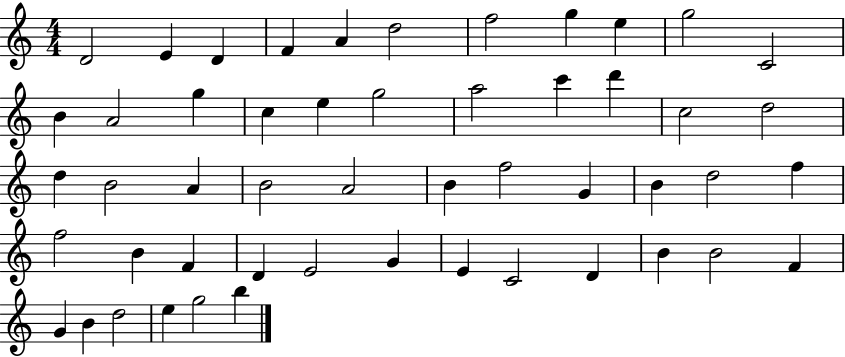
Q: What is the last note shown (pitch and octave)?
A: B5